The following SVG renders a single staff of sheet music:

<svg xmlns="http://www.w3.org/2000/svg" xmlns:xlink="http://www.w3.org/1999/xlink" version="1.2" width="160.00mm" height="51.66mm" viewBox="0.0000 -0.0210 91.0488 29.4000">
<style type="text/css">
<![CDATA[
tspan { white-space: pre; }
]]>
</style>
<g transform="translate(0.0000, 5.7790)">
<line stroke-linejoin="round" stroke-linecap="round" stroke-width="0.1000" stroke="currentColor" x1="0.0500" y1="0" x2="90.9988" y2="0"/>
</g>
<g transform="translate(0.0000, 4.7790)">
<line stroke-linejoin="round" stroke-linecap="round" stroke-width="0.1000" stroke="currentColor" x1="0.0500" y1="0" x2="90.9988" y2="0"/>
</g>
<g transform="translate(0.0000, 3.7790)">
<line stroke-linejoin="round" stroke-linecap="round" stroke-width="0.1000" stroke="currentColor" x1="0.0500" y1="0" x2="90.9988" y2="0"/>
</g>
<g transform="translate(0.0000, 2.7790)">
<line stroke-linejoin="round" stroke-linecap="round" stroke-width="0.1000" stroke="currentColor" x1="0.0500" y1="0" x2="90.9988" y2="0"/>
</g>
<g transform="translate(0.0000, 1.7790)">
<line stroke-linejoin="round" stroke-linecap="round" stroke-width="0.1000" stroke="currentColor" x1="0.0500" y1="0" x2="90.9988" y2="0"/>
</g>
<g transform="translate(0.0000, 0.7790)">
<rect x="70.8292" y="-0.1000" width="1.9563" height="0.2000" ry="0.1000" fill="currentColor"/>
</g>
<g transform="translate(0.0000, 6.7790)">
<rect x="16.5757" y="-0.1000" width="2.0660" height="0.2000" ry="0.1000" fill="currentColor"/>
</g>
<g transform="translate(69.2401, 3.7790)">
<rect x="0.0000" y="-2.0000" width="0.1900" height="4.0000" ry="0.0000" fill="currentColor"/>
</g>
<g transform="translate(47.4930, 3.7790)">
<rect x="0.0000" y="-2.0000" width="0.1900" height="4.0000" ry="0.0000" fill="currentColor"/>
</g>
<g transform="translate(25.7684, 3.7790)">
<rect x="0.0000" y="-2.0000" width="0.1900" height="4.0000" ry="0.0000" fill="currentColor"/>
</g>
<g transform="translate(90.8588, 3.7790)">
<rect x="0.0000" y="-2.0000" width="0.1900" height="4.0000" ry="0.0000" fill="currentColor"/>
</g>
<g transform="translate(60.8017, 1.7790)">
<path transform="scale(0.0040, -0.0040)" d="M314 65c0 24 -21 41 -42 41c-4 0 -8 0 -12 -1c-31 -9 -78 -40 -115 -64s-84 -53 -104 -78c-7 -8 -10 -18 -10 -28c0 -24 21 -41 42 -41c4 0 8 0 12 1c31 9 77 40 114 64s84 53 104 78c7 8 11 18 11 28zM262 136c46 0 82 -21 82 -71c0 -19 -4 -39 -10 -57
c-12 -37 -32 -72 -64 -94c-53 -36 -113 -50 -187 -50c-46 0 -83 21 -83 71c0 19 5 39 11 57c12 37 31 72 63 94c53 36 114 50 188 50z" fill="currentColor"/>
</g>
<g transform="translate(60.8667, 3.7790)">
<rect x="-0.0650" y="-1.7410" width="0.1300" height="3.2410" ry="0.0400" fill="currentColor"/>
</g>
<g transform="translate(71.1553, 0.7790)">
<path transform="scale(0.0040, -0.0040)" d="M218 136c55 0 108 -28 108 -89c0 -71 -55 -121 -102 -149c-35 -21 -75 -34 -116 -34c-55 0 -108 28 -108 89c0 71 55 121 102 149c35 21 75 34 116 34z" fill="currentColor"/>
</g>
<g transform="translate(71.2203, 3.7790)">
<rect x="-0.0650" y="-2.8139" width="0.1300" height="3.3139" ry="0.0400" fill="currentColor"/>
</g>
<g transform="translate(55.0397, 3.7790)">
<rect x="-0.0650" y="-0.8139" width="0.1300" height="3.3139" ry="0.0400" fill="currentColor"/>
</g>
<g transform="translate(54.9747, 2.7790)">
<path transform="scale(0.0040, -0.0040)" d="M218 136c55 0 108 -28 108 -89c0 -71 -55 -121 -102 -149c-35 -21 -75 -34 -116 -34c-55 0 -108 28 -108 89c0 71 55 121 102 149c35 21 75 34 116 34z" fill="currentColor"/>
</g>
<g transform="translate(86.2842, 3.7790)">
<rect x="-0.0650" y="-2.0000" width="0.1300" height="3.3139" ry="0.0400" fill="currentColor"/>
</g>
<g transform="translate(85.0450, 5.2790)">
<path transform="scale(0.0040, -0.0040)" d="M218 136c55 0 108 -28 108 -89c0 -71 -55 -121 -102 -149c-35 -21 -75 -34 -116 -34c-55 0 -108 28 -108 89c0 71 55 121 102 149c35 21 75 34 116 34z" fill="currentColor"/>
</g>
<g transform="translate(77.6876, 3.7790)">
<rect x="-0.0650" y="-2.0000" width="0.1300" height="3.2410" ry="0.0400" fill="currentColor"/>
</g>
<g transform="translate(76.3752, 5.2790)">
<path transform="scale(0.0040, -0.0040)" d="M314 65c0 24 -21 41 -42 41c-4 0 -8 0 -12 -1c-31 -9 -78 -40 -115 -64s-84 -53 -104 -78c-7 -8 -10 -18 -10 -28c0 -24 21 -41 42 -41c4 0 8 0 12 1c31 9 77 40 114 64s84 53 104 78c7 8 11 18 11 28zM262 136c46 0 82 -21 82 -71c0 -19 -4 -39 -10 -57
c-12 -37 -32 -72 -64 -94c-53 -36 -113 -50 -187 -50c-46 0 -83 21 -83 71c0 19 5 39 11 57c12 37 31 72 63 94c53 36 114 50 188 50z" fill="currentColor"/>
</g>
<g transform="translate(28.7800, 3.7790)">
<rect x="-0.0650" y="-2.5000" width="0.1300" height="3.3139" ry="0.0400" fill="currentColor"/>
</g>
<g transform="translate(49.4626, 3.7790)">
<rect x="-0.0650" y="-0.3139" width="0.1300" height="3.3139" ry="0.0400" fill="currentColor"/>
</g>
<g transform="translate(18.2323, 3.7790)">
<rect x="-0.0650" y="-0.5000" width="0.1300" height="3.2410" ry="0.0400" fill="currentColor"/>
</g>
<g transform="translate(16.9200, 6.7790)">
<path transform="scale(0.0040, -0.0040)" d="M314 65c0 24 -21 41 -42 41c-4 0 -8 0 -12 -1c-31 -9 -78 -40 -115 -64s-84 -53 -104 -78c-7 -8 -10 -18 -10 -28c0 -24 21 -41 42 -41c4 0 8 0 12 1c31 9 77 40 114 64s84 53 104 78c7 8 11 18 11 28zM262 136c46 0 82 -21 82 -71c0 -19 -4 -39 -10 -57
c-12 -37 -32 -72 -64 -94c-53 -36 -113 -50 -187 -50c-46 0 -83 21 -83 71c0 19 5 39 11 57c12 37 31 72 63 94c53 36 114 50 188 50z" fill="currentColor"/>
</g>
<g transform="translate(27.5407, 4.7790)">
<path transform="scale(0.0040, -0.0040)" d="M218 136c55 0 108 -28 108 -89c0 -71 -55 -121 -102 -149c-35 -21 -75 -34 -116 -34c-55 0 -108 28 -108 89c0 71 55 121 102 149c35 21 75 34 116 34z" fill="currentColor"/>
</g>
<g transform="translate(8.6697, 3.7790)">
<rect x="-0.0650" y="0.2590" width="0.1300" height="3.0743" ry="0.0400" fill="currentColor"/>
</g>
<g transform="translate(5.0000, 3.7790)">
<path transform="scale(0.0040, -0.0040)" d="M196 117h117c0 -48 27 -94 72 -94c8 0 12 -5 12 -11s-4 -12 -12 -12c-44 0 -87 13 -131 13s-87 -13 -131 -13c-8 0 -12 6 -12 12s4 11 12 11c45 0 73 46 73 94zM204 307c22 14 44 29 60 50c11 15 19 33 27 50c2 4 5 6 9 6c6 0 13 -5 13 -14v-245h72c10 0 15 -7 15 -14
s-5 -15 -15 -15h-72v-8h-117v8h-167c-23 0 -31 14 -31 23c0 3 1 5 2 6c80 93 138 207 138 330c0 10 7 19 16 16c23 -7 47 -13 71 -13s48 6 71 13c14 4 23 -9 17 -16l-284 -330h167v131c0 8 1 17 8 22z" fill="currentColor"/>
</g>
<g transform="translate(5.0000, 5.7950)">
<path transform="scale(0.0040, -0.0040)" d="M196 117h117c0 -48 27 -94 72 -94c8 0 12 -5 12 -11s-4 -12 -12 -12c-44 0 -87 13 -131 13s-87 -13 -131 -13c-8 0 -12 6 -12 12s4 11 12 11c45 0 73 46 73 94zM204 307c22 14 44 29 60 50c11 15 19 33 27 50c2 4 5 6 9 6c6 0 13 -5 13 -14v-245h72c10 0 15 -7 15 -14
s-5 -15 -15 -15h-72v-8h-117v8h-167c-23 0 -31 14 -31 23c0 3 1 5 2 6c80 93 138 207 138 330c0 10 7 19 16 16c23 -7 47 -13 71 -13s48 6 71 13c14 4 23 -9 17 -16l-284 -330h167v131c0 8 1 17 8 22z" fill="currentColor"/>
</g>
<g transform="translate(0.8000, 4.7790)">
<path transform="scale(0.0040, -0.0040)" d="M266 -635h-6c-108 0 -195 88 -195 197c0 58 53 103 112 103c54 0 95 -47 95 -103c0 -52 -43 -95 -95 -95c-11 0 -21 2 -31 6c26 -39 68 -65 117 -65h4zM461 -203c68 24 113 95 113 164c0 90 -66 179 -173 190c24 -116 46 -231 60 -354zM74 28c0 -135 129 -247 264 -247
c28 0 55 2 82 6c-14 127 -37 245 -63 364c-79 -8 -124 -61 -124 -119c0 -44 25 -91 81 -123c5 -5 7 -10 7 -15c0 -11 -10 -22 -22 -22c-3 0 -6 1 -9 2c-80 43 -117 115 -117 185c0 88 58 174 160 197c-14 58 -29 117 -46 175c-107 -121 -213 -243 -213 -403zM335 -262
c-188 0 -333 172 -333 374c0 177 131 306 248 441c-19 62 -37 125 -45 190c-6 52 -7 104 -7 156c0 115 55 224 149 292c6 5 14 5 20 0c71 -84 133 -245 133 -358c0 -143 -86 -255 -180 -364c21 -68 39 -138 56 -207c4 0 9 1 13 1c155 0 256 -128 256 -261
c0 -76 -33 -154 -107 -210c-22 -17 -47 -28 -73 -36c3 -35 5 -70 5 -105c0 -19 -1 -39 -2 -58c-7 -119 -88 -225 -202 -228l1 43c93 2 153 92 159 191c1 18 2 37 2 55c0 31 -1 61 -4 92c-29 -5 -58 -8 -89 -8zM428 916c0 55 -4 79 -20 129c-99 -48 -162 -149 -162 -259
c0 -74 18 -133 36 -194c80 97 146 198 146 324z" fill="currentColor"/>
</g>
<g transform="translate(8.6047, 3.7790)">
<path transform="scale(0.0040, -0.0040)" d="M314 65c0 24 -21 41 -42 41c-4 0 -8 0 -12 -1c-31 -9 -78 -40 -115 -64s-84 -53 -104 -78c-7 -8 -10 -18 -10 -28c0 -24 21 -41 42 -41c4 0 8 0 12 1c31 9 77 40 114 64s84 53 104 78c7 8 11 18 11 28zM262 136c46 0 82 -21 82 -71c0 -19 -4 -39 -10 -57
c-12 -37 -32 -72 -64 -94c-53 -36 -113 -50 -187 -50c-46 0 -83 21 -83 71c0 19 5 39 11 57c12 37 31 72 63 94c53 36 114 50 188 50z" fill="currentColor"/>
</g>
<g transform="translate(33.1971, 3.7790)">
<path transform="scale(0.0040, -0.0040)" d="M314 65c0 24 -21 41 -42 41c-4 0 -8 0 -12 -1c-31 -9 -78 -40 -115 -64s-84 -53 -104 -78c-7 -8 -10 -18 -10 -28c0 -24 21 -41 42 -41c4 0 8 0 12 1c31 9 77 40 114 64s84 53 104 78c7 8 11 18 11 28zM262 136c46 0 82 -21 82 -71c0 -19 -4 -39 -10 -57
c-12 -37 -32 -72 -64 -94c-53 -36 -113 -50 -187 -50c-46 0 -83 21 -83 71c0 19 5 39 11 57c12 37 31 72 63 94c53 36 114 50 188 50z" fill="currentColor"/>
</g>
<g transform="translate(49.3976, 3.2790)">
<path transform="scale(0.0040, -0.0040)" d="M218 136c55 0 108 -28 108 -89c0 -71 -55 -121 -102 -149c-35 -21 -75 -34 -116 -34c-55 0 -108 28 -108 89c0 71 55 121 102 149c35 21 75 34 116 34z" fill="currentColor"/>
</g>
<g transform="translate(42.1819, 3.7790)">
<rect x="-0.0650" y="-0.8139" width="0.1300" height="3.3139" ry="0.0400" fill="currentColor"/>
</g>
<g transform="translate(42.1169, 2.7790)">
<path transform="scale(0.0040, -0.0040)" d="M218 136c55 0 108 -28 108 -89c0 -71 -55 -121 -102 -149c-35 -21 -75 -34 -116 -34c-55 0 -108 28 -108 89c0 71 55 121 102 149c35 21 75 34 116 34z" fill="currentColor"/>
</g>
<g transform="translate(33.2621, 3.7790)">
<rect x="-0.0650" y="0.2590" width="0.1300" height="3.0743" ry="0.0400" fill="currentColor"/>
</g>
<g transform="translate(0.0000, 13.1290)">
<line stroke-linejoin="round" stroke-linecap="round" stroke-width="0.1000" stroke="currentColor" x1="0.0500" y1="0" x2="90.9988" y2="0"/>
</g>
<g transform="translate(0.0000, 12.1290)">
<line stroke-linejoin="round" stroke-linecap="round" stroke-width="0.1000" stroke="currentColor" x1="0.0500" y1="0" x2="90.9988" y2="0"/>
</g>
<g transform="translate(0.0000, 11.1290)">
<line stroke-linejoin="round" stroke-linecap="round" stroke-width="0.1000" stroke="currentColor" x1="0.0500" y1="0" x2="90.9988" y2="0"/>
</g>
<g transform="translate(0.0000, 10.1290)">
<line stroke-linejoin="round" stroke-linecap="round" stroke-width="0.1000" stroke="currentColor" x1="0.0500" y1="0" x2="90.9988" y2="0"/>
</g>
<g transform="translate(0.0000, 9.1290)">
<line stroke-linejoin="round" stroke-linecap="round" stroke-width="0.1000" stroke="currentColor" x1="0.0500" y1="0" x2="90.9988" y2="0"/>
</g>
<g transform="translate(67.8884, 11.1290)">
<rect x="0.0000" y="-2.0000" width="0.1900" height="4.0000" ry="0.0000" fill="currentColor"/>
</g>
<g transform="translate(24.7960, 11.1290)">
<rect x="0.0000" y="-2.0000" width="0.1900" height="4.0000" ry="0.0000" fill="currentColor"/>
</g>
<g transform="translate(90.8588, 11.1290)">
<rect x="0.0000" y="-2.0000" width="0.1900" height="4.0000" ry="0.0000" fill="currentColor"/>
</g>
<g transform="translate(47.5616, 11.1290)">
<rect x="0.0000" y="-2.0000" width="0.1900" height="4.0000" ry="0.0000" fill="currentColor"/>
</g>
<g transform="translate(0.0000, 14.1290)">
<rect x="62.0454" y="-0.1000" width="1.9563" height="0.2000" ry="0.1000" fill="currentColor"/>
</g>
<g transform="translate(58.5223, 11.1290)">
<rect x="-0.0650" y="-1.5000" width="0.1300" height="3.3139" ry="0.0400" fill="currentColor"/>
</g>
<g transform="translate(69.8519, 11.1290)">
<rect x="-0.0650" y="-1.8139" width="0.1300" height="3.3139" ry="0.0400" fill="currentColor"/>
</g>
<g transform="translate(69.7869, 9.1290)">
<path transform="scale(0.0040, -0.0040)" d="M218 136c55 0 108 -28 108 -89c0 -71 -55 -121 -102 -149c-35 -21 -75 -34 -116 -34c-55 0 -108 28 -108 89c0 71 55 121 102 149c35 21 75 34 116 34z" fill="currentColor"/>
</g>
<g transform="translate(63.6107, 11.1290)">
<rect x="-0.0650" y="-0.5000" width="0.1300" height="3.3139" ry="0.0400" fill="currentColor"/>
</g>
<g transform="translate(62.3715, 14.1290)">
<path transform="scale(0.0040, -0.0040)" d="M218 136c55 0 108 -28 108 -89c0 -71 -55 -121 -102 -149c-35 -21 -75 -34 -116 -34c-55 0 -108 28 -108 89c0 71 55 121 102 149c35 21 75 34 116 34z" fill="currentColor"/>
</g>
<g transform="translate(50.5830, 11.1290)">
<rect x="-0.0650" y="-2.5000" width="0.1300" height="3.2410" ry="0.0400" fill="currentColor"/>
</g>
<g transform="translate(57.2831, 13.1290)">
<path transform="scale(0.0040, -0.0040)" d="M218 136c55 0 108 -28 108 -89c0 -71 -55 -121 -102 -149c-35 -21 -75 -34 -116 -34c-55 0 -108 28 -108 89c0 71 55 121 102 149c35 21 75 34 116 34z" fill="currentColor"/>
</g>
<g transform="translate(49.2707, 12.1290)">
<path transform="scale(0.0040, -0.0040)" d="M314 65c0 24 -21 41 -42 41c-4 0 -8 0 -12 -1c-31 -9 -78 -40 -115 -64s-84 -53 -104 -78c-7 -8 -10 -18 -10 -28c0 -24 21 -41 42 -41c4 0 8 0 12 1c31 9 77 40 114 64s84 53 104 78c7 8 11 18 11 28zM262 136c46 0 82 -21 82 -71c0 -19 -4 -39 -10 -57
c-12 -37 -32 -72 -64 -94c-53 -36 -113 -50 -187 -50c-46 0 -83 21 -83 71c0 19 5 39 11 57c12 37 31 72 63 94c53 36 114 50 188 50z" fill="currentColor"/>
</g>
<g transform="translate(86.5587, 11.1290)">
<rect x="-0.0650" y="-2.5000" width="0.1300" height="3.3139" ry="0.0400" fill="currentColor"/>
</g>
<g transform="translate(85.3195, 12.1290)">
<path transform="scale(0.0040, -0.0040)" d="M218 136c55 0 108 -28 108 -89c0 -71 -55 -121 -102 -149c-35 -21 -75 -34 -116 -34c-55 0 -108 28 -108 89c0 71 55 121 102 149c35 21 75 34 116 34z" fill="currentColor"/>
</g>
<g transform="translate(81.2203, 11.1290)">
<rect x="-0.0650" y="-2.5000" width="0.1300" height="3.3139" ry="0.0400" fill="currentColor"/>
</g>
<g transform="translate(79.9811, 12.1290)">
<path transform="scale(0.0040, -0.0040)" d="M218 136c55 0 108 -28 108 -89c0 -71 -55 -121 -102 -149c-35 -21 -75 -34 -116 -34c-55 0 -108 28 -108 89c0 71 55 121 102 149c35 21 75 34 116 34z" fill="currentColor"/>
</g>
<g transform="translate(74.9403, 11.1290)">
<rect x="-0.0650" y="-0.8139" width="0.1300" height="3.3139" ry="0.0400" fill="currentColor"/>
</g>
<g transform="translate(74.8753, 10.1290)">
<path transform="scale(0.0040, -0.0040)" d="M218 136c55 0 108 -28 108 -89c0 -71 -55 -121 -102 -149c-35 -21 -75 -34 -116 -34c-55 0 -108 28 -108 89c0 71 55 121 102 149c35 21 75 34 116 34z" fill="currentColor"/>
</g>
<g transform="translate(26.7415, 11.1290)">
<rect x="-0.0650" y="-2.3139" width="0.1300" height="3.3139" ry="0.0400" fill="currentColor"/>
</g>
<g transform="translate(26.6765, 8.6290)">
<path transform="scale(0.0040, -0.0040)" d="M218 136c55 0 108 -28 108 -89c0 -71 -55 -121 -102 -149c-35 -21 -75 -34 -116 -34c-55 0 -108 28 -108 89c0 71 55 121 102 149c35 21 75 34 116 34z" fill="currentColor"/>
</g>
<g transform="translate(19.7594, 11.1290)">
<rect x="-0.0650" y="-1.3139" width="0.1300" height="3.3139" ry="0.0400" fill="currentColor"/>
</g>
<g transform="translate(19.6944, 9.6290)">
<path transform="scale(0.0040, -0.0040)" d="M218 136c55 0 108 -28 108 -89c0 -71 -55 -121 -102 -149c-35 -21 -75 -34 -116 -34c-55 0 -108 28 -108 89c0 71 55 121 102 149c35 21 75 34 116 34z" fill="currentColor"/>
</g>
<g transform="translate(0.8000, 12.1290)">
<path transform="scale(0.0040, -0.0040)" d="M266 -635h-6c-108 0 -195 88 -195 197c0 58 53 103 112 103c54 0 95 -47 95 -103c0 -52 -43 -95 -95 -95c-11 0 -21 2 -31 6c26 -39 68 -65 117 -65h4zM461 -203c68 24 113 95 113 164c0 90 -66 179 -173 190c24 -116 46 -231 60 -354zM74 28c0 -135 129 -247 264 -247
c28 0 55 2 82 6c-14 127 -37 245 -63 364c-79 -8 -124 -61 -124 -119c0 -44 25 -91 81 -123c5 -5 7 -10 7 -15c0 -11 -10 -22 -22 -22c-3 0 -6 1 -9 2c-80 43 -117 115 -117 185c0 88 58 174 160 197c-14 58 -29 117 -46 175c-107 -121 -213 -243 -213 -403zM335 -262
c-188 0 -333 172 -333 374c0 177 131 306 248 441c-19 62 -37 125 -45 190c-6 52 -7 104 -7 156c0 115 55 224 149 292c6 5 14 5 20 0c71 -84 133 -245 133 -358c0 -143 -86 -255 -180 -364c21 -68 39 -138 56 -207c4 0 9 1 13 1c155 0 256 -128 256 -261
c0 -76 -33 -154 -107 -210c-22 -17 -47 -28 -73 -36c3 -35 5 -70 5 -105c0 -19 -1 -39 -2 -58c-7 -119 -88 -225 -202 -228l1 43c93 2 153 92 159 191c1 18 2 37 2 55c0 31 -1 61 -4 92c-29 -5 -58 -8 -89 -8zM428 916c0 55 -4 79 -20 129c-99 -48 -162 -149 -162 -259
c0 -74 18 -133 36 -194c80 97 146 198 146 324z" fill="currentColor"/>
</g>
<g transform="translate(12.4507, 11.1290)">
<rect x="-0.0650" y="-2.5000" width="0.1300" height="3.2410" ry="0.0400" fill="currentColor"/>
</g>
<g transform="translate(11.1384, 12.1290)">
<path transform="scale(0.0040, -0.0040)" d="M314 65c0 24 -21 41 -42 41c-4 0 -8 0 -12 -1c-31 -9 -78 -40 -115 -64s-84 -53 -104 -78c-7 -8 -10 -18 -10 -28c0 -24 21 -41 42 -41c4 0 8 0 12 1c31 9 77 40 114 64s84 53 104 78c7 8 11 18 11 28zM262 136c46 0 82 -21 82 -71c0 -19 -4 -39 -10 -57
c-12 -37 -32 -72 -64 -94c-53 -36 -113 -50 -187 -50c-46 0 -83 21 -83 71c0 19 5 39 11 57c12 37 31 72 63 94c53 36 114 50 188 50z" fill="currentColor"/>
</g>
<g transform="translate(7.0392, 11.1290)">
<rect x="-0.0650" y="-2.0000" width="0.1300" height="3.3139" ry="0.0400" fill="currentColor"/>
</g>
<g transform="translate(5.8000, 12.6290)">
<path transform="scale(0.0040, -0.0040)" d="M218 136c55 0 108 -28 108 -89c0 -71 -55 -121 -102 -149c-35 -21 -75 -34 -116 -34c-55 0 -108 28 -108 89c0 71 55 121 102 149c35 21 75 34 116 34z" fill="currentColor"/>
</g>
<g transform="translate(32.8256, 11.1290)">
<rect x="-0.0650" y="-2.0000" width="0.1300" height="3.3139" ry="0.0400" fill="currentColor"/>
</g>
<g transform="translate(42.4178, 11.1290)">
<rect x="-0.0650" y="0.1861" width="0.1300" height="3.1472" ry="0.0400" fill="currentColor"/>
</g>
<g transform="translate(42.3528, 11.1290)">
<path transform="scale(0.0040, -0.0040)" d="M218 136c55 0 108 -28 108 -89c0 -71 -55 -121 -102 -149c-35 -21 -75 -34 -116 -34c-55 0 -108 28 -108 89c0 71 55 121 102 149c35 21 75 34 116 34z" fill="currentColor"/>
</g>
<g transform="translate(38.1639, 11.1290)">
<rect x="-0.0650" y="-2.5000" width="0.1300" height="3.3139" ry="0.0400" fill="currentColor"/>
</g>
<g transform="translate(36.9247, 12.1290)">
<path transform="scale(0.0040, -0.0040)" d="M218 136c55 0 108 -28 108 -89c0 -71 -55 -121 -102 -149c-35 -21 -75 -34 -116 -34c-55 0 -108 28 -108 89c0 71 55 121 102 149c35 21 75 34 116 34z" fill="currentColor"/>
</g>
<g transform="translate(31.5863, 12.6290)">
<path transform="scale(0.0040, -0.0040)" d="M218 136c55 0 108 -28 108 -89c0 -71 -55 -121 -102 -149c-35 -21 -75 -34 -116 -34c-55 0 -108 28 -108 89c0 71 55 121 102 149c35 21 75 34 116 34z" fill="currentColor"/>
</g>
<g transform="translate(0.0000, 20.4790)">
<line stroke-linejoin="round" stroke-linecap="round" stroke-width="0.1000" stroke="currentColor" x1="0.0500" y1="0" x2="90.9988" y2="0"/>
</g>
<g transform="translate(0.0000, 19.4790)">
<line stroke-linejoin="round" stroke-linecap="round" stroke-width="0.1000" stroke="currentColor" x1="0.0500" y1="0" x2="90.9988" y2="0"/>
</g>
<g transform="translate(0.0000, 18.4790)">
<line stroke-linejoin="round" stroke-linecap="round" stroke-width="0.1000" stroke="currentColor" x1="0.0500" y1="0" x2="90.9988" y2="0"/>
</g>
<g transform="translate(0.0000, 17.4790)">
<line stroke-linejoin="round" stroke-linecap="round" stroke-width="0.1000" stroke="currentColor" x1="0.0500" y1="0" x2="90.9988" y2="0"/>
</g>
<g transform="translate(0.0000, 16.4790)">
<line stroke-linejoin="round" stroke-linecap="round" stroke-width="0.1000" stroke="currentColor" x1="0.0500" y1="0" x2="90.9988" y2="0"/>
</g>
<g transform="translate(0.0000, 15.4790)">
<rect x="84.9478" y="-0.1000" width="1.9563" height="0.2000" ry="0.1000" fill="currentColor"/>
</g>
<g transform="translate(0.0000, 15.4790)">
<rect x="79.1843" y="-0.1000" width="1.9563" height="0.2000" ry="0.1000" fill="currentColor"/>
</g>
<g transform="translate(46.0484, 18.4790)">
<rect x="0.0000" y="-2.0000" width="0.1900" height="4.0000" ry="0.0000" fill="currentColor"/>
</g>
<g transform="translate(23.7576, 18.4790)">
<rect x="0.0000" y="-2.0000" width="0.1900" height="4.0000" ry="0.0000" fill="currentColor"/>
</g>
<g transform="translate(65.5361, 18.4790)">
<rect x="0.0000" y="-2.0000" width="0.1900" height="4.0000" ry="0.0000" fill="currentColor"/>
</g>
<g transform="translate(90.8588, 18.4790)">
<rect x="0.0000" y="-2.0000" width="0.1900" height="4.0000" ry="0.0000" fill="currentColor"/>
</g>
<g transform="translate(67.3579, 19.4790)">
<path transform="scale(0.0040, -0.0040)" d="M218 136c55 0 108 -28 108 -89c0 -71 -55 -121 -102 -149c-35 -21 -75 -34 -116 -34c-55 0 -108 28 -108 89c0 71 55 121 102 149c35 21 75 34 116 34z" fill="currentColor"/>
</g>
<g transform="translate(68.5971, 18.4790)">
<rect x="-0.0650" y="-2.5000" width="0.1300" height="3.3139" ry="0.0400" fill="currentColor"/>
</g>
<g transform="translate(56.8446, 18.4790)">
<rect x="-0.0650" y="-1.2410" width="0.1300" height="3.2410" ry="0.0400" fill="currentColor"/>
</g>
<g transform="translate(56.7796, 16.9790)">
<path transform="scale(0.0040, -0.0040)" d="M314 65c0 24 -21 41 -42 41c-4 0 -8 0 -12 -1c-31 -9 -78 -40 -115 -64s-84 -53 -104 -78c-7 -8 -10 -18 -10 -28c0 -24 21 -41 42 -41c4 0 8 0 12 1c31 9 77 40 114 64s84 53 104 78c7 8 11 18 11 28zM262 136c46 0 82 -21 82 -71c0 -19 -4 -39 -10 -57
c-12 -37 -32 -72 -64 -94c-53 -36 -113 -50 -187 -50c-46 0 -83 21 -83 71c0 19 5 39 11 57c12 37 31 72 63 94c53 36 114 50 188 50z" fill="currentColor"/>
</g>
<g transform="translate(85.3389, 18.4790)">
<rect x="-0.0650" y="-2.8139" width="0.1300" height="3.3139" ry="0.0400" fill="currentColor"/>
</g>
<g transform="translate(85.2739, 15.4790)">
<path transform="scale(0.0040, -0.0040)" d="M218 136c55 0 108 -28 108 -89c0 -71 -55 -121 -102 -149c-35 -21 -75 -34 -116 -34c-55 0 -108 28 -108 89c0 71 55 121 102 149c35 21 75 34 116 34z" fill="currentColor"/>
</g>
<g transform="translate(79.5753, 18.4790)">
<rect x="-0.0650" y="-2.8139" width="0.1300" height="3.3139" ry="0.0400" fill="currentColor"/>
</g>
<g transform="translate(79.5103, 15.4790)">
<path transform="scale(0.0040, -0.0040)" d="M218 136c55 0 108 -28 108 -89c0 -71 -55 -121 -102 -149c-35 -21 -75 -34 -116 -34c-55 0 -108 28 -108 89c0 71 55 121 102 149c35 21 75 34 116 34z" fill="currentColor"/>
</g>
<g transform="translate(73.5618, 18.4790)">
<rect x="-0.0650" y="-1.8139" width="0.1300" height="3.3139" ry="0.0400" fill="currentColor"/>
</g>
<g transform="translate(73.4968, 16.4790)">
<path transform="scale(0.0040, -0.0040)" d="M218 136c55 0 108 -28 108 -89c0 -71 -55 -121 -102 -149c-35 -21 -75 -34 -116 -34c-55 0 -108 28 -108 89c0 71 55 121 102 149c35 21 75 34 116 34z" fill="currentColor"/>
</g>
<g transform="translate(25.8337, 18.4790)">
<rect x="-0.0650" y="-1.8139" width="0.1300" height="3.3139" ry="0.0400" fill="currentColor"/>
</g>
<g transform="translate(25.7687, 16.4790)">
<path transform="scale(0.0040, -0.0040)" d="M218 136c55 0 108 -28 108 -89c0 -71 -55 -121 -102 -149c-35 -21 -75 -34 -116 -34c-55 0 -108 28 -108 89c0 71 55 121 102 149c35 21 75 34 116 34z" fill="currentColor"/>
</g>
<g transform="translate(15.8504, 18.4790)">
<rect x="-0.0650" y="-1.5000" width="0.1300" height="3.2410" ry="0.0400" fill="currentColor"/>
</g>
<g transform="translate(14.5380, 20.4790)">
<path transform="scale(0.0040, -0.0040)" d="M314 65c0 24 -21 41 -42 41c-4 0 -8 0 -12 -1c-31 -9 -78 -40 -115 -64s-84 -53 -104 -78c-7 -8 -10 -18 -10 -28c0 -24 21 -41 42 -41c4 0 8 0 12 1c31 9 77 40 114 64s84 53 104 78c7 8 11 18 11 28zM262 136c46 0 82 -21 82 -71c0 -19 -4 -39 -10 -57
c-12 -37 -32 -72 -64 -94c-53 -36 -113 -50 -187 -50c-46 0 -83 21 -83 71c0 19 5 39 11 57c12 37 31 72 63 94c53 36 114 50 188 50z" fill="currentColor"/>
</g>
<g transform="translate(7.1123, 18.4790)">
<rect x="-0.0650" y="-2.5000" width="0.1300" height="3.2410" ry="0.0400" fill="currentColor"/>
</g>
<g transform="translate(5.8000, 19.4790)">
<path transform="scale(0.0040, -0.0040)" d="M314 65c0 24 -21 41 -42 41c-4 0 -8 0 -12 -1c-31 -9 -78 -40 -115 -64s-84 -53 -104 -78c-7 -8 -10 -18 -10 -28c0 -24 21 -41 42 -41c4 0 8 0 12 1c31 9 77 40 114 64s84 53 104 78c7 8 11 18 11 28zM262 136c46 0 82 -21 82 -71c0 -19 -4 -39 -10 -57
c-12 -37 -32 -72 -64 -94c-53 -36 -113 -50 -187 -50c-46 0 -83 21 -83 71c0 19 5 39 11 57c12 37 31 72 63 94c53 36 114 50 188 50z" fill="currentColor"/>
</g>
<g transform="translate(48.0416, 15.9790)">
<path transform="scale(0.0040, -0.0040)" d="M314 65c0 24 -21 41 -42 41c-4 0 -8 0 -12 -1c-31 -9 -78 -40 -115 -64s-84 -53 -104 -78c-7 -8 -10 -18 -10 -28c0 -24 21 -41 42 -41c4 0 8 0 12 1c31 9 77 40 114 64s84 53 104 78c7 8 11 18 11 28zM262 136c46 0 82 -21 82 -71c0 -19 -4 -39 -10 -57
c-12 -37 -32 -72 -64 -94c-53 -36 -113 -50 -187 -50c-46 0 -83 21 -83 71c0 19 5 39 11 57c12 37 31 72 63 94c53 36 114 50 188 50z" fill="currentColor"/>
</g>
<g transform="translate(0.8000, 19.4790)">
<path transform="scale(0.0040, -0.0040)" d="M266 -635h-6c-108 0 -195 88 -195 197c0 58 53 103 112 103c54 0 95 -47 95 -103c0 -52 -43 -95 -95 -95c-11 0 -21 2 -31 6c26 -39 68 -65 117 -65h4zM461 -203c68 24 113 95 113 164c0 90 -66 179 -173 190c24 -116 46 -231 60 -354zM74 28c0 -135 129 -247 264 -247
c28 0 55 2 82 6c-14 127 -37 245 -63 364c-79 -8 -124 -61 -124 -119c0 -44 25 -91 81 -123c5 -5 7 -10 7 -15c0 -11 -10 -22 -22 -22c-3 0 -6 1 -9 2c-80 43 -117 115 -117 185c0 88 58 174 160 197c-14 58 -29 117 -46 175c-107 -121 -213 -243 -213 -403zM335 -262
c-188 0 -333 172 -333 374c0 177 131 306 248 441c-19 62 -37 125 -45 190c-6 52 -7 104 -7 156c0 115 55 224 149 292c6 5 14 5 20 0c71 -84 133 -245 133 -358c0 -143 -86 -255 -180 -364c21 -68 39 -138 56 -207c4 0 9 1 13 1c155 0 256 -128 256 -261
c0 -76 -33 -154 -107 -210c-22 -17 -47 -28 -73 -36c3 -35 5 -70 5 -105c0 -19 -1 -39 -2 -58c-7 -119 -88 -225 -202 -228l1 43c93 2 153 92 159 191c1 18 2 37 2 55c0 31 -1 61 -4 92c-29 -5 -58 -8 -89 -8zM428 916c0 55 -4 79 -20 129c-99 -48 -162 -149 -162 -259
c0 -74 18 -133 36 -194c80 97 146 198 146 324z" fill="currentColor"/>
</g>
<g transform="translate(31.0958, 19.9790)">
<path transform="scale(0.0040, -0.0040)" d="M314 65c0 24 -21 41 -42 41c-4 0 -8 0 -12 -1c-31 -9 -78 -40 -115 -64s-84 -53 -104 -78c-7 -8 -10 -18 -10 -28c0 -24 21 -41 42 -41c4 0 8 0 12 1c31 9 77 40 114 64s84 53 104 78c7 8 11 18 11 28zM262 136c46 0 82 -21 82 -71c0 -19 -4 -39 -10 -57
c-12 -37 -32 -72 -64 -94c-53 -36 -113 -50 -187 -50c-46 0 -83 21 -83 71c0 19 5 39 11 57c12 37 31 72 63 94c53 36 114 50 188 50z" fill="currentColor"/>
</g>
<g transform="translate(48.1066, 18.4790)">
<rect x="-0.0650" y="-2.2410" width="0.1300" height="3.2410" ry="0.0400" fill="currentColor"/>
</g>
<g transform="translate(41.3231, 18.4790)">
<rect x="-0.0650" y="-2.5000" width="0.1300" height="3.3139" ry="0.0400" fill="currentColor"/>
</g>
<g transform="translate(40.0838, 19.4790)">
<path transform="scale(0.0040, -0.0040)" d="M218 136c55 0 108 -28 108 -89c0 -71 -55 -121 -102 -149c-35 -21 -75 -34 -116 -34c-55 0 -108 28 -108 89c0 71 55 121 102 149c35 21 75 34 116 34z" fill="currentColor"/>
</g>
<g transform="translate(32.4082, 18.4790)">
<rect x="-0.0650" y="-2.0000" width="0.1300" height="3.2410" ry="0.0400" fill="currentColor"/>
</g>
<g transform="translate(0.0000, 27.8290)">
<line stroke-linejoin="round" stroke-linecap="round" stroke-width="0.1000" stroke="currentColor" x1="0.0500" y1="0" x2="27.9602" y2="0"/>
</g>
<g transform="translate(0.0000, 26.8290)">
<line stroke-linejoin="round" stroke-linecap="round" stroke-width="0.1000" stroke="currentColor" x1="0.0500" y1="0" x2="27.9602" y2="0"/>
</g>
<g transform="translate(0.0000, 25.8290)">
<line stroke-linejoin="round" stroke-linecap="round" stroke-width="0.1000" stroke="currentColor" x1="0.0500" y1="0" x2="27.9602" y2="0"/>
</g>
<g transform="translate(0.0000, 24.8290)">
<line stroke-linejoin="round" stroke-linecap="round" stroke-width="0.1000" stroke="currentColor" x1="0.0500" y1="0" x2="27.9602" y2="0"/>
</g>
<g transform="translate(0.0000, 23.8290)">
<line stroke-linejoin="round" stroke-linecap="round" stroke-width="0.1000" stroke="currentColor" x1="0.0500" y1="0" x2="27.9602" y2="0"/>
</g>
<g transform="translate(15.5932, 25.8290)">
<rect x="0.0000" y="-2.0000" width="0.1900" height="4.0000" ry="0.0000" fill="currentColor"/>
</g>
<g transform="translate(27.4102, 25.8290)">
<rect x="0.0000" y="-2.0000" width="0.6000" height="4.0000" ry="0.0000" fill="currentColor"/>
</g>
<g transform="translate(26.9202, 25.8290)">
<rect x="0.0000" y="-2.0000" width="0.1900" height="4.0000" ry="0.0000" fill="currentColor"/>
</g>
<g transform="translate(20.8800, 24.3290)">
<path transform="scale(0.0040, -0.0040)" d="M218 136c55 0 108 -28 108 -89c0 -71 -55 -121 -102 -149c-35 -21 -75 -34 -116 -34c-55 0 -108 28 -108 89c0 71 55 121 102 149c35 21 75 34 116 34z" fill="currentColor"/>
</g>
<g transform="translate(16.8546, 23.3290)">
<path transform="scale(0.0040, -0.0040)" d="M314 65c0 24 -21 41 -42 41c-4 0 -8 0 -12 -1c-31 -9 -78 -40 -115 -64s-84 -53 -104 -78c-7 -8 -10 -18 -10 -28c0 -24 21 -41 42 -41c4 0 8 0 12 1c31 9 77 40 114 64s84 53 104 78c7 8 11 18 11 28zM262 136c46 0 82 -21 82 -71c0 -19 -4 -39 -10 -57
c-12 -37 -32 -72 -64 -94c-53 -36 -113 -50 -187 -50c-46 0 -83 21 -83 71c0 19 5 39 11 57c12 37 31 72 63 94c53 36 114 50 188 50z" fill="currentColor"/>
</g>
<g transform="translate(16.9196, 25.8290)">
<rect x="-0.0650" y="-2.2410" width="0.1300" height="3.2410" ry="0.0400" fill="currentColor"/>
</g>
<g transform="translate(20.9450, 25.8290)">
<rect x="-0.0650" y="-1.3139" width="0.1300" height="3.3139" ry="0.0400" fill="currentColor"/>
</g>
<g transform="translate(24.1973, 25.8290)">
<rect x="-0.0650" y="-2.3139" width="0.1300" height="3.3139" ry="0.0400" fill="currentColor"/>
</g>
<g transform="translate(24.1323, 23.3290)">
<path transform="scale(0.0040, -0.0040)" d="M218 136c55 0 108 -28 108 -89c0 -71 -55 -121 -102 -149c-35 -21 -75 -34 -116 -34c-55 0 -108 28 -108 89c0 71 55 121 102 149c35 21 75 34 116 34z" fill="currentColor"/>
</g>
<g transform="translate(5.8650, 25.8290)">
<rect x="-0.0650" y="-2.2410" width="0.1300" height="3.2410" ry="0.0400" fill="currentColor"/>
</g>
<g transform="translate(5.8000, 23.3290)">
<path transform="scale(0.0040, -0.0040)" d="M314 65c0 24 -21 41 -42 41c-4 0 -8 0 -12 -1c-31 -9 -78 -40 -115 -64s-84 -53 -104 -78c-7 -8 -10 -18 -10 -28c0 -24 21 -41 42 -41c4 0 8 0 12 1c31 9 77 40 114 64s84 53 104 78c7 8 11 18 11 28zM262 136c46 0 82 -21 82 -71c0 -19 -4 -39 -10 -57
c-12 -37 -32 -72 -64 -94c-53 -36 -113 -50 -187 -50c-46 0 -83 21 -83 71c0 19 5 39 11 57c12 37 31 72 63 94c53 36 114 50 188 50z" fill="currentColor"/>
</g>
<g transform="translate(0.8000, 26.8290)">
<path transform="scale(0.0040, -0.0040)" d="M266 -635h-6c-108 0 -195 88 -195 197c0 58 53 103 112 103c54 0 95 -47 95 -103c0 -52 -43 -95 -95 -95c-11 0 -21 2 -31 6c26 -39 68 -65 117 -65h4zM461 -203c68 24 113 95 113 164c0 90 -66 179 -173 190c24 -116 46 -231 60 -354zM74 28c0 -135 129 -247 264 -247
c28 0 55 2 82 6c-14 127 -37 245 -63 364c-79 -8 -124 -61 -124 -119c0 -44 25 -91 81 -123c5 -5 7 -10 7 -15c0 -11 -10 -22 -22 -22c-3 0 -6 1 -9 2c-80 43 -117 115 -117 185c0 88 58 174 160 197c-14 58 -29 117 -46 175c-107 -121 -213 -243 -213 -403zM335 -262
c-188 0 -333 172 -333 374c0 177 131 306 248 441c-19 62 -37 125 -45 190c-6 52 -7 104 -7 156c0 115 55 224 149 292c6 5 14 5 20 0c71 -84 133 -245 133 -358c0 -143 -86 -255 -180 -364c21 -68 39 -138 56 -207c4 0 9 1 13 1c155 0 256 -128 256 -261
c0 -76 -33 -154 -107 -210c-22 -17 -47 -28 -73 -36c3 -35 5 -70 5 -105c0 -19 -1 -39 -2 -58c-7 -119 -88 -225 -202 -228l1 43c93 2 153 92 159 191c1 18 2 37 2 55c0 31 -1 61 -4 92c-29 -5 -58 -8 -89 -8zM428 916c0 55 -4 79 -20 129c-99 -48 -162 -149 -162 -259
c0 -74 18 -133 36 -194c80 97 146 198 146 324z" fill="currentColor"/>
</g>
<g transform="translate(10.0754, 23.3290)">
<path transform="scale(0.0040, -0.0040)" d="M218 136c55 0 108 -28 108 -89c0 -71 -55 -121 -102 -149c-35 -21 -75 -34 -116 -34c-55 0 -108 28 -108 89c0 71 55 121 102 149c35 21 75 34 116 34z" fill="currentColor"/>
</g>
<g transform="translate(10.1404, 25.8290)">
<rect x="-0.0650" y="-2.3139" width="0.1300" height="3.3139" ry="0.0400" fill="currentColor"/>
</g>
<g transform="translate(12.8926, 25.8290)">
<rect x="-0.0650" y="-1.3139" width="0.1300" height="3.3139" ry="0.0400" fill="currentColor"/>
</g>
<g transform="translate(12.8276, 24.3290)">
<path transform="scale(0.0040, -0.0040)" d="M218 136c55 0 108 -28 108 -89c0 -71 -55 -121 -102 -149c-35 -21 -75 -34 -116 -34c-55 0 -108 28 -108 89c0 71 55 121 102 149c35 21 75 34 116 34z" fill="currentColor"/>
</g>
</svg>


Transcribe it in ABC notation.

X:1
T:
M:4/4
L:1/8
K:C
B4 C4 | G2 B4 d2 | c2 d2 f4 | a2 F4 F2 |
F2 G4 e2 | g2 F2 G2 B2 | G4 E2 C2 | f2 d2 G2 G2 |
G4 E4 | f2 F4 G2 | g4 e4 | G2 f2 a2 a2 |
g4 g2 e2 | g4 e2 g2 |]